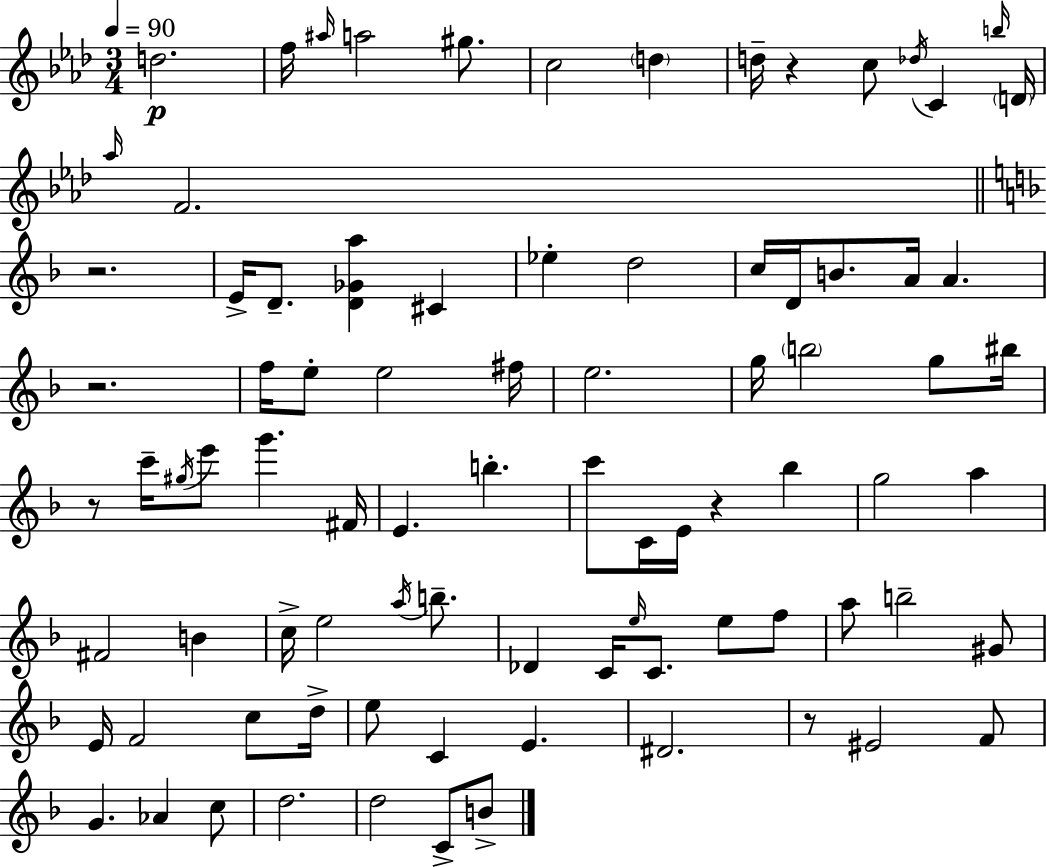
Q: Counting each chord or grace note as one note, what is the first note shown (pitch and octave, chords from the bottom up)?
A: D5